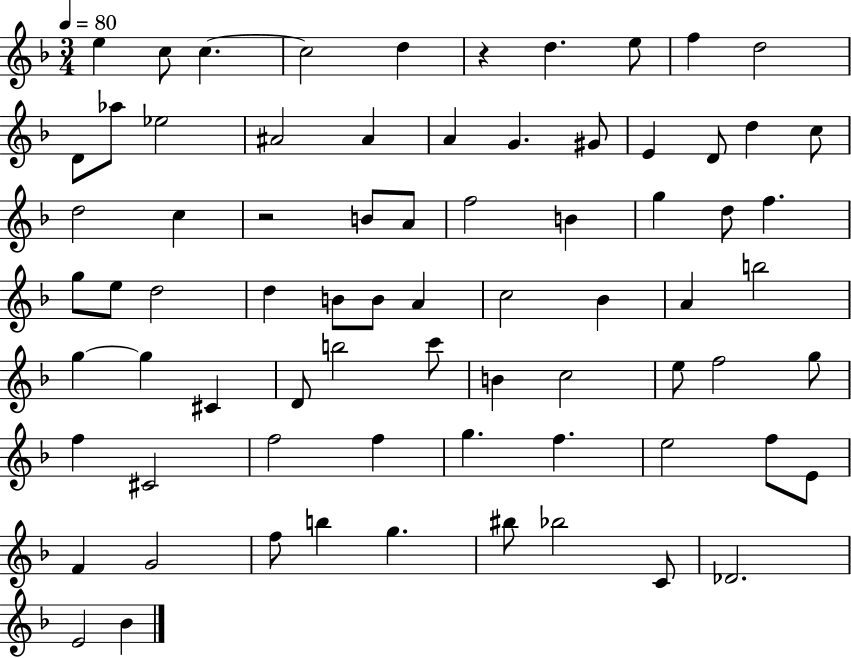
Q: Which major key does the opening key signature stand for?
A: F major